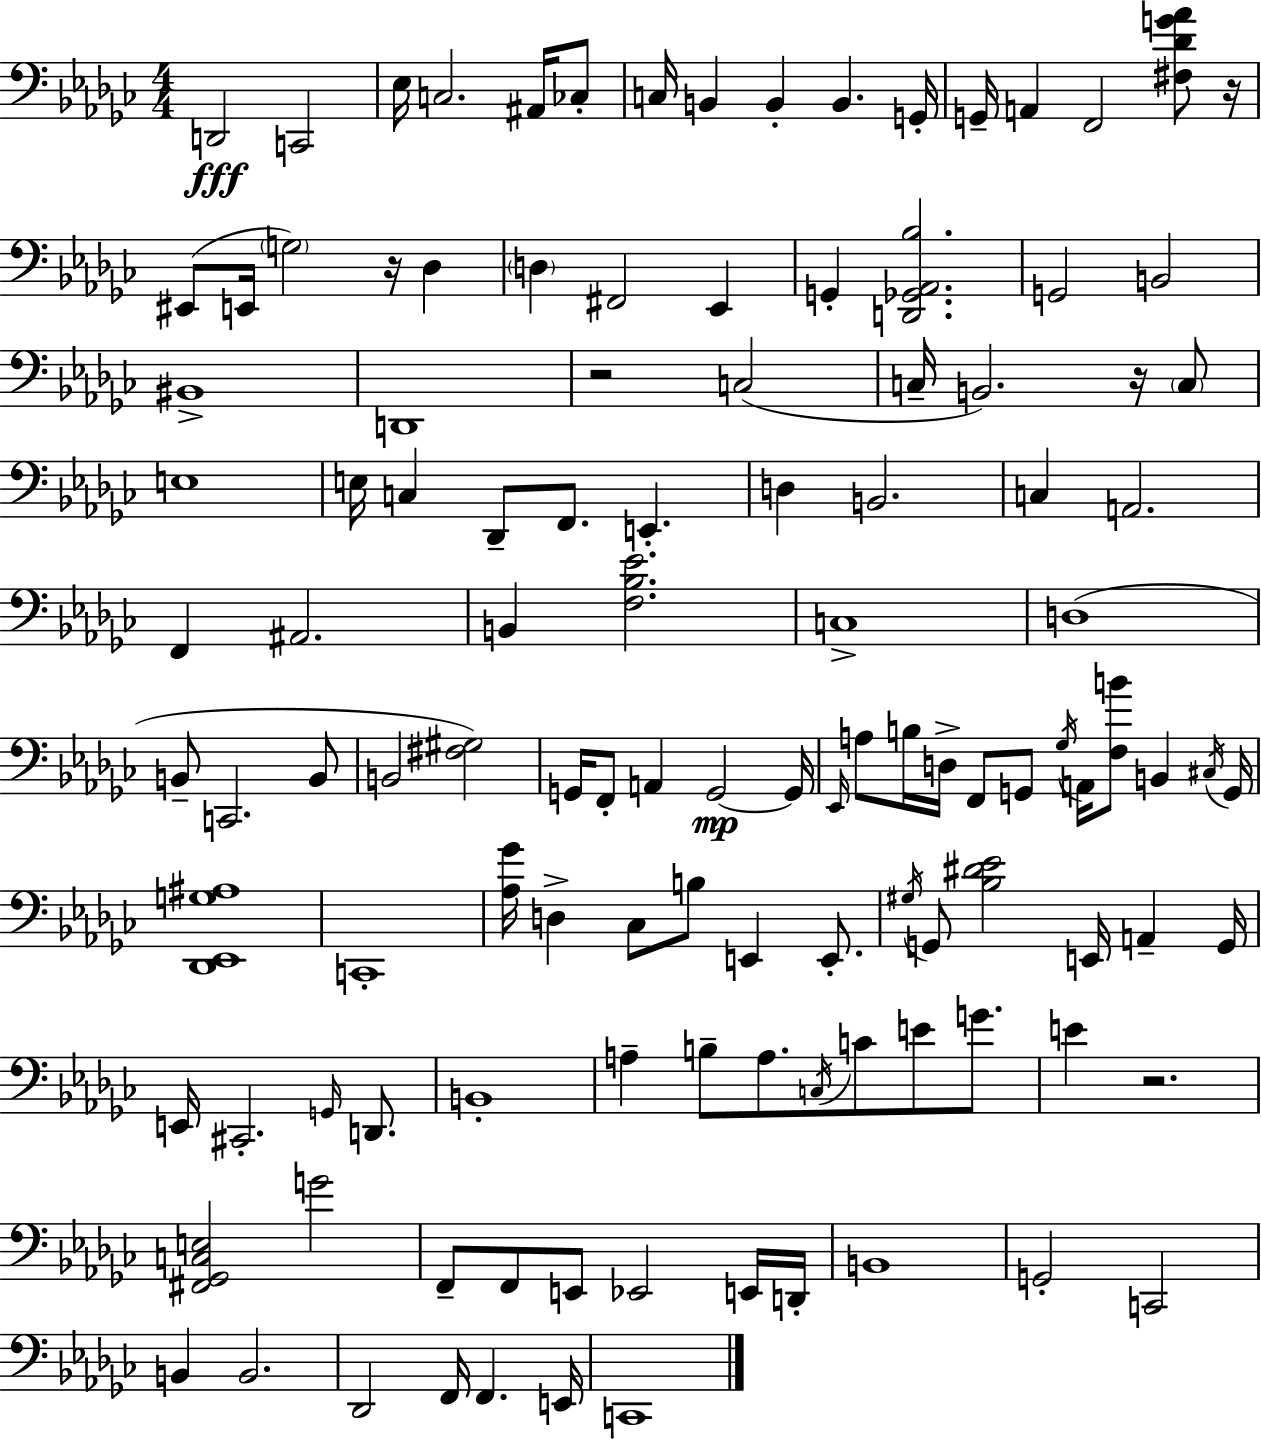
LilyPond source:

{
  \clef bass
  \numericTimeSignature
  \time 4/4
  \key ees \minor
  d,2\fff c,2 | ees16 c2. ais,16 ces8-. | c16 b,4 b,4-. b,4. g,16-. | g,16-- a,4 f,2 <fis des' g' aes'>8 r16 | \break eis,8( e,16 \parenthesize g2) r16 des4 | \parenthesize d4 fis,2 ees,4 | g,4-. <d, ges, aes, bes>2. | g,2 b,2 | \break bis,1-> | d,1 | r2 c2( | c16-- b,2.) r16 \parenthesize c8 | \break e1 | e16 c4 des,8-- f,8. e,4.-. | d4 b,2. | c4 a,2. | \break f,4 ais,2. | b,4 <f bes ees'>2. | c1-> | d1( | \break b,8-- c,2. b,8 | b,2 <fis gis>2) | g,16 f,8-. a,4 g,2~\mp g,16 | \grace { ees,16 } a8 b16 d16-> f,8 g,8 \acciaccatura { ges16 } a,16 <f b'>8 b,4 \acciaccatura { cis16 } g,16 | \break <des, ees, g ais>1 | c,1-. | <aes ges'>16 d4-> ces8 b8 e,4 e,8.-. | \acciaccatura { gis16 } g,8 <bes dis' ees'>2 e,16 a,4-- g,16 | \break e,16 cis,2.-. \grace { g,16 } d,8. | b,1-. | a4-- b8-- a8. \acciaccatura { c16 } c'8 e'8 g'8. | e'4 r2. | \break <fis, ges, c e>2 g'2 | f,8-- f,8 e,8 ees,2 e,16 d,16-. | b,1 | g,2-. c,2 | \break b,4 b,2. | des,2 f,16 f,4. e,16 | c,1 | \bar "|."
}